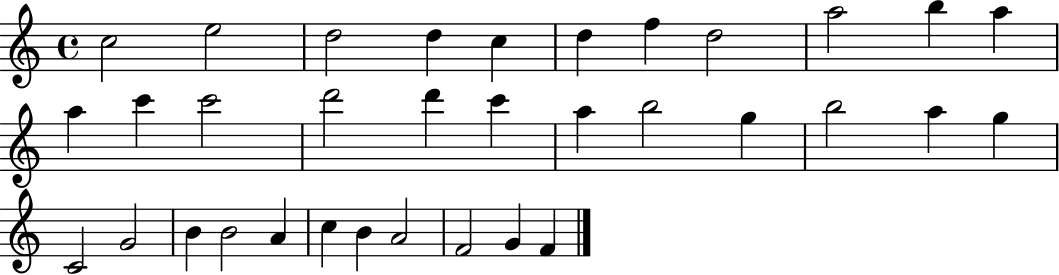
{
  \clef treble
  \time 4/4
  \defaultTimeSignature
  \key c \major
  c''2 e''2 | d''2 d''4 c''4 | d''4 f''4 d''2 | a''2 b''4 a''4 | \break a''4 c'''4 c'''2 | d'''2 d'''4 c'''4 | a''4 b''2 g''4 | b''2 a''4 g''4 | \break c'2 g'2 | b'4 b'2 a'4 | c''4 b'4 a'2 | f'2 g'4 f'4 | \break \bar "|."
}